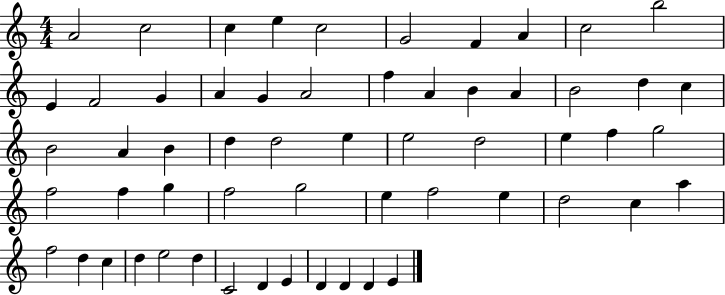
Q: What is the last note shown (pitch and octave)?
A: E4